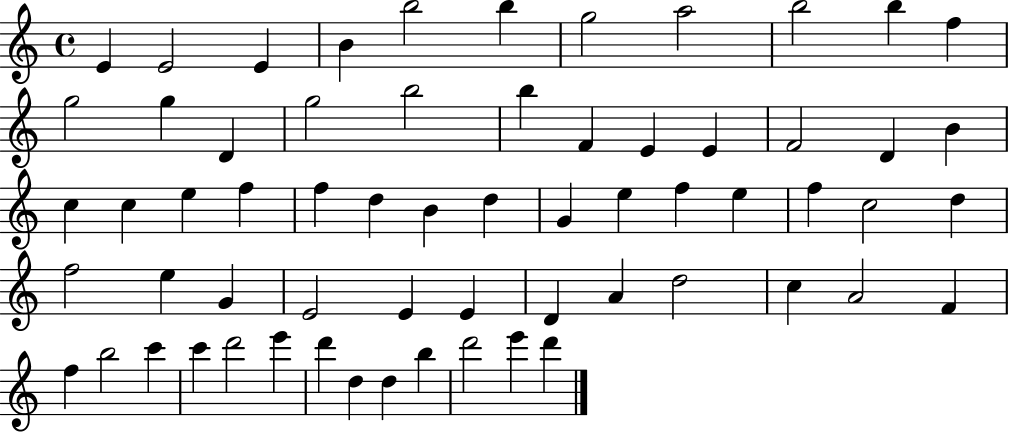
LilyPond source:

{
  \clef treble
  \time 4/4
  \defaultTimeSignature
  \key c \major
  e'4 e'2 e'4 | b'4 b''2 b''4 | g''2 a''2 | b''2 b''4 f''4 | \break g''2 g''4 d'4 | g''2 b''2 | b''4 f'4 e'4 e'4 | f'2 d'4 b'4 | \break c''4 c''4 e''4 f''4 | f''4 d''4 b'4 d''4 | g'4 e''4 f''4 e''4 | f''4 c''2 d''4 | \break f''2 e''4 g'4 | e'2 e'4 e'4 | d'4 a'4 d''2 | c''4 a'2 f'4 | \break f''4 b''2 c'''4 | c'''4 d'''2 e'''4 | d'''4 d''4 d''4 b''4 | d'''2 e'''4 d'''4 | \break \bar "|."
}